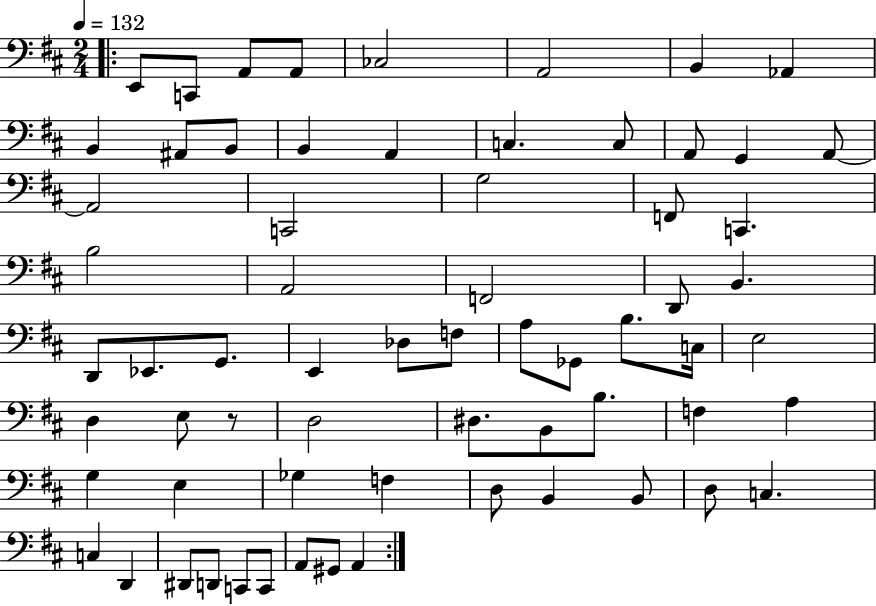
E2/e C2/e A2/e A2/e Cb3/h A2/h B2/q Ab2/q B2/q A#2/e B2/e B2/q A2/q C3/q. C3/e A2/e G2/q A2/e A2/h C2/h G3/h F2/e C2/q. B3/h A2/h F2/h D2/e B2/q. D2/e Eb2/e. G2/e. E2/q Db3/e F3/e A3/e Gb2/e B3/e. C3/s E3/h D3/q E3/e R/e D3/h D#3/e. B2/e B3/e. F3/q A3/q G3/q E3/q Gb3/q F3/q D3/e B2/q B2/e D3/e C3/q. C3/q D2/q D#2/e D2/e C2/e C2/e A2/e G#2/e A2/q